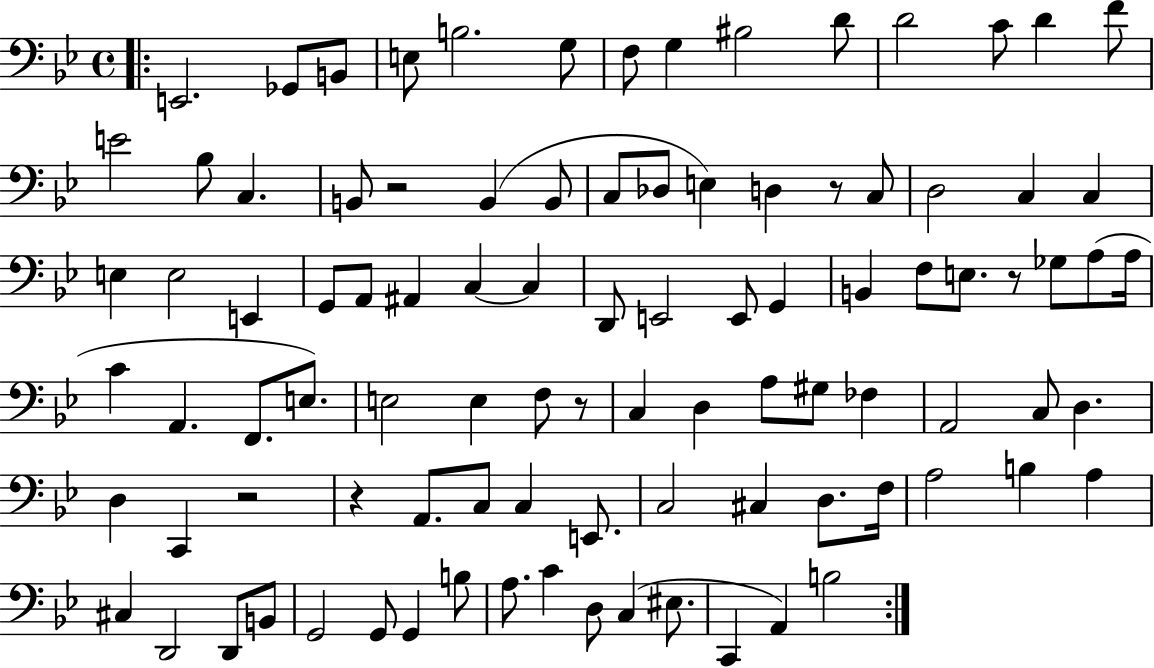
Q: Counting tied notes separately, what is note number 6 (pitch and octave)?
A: G3